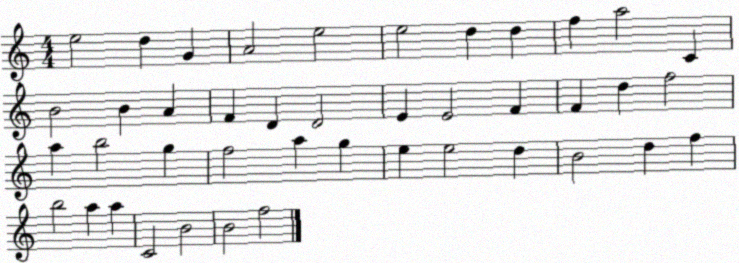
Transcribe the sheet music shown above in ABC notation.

X:1
T:
M:4/4
L:1/8
K:C
e4 d2 G2 | A4 e4 | e4 d2 d2 | f2 a4 C2 |
B4 B2 A2 | F2 D2 D4 | E2 E4 F2 | F2 d2 f4 |
a2 b4 g2 | f4 a2 g2 | e2 e4 d2 | B4 d2 f2 |
b4 a2 a2 | C4 B4 | B4 f4 |]